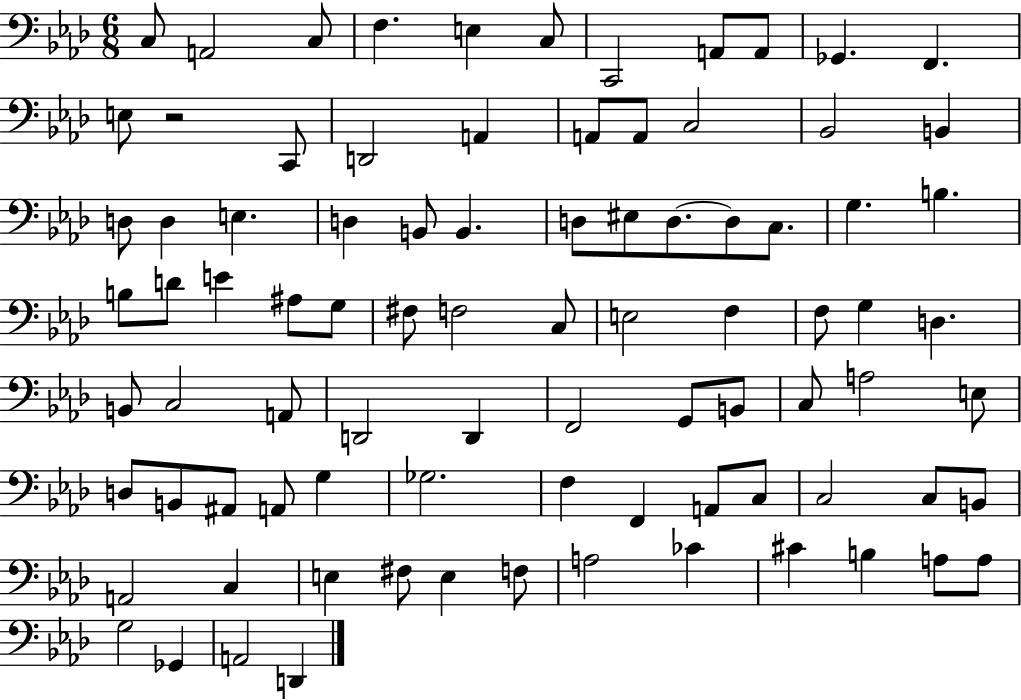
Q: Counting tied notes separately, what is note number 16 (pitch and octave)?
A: A2